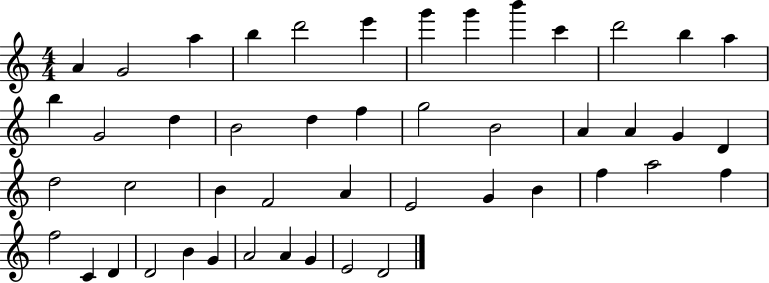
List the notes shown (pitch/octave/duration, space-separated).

A4/q G4/h A5/q B5/q D6/h E6/q G6/q G6/q B6/q C6/q D6/h B5/q A5/q B5/q G4/h D5/q B4/h D5/q F5/q G5/h B4/h A4/q A4/q G4/q D4/q D5/h C5/h B4/q F4/h A4/q E4/h G4/q B4/q F5/q A5/h F5/q F5/h C4/q D4/q D4/h B4/q G4/q A4/h A4/q G4/q E4/h D4/h